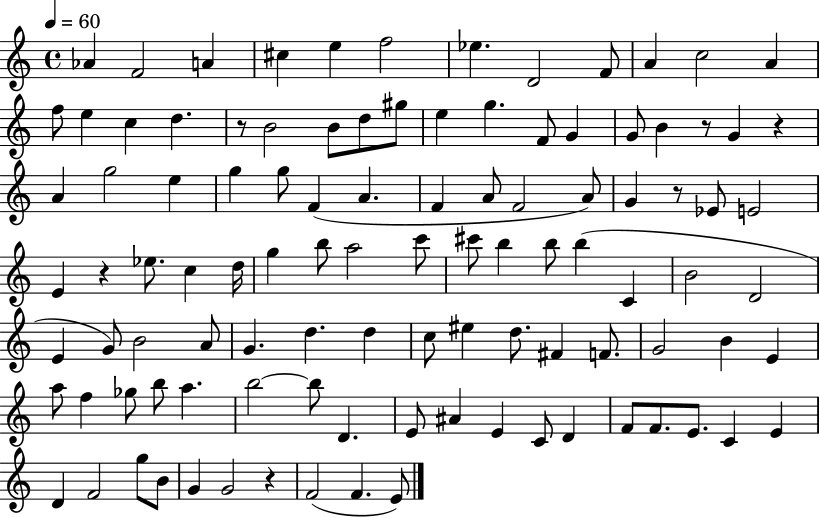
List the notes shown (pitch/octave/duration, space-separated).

Ab4/q F4/h A4/q C#5/q E5/q F5/h Eb5/q. D4/h F4/e A4/q C5/h A4/q F5/e E5/q C5/q D5/q. R/e B4/h B4/e D5/e G#5/e E5/q G5/q. F4/e G4/q G4/e B4/q R/e G4/q R/q A4/q G5/h E5/q G5/q G5/e F4/q A4/q. F4/q A4/e F4/h A4/e G4/q R/e Eb4/e E4/h E4/q R/q Eb5/e. C5/q D5/s G5/q B5/e A5/h C6/e C#6/e B5/q B5/e B5/q C4/q B4/h D4/h E4/q G4/e B4/h A4/e G4/q. D5/q. D5/q C5/e E#5/q D5/e. F#4/q F4/e. G4/h B4/q E4/q A5/e F5/q Gb5/e B5/e A5/q. B5/h B5/e D4/q. E4/e A#4/q E4/q C4/e D4/q F4/e F4/e. E4/e. C4/q E4/q D4/q F4/h G5/e B4/e G4/q G4/h R/q F4/h F4/q. E4/e